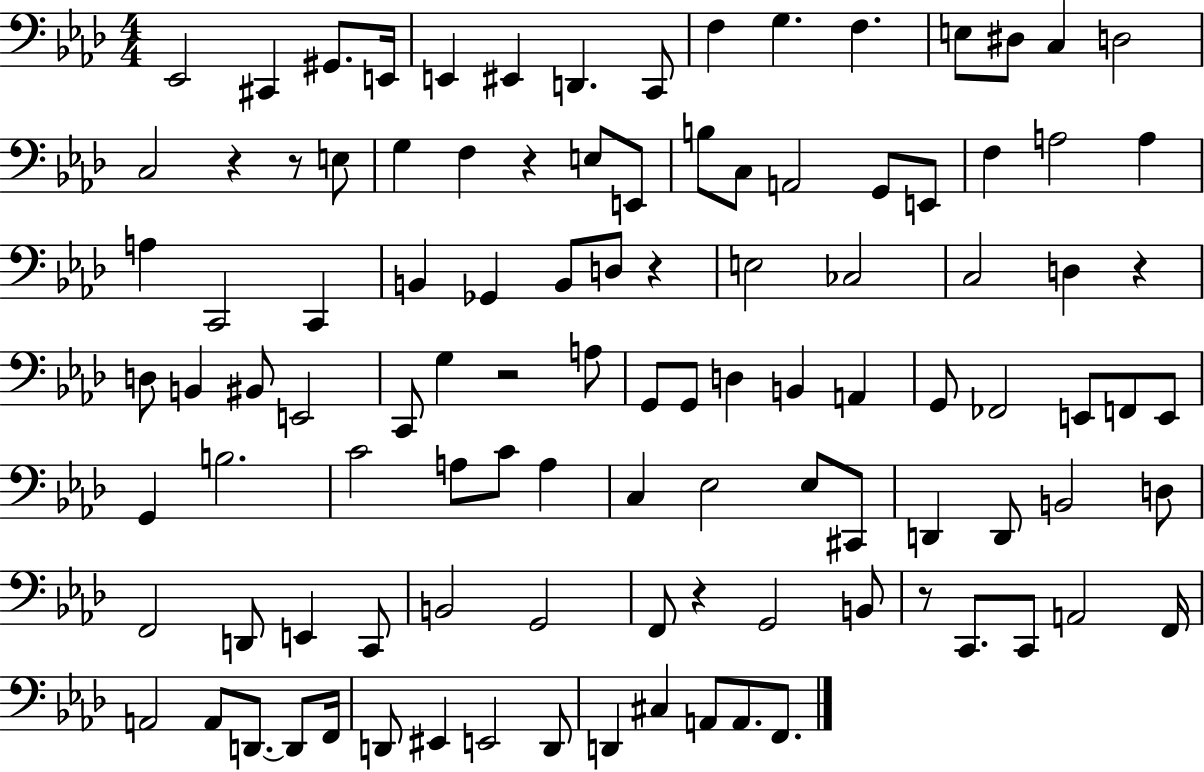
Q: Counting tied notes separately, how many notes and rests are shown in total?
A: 106